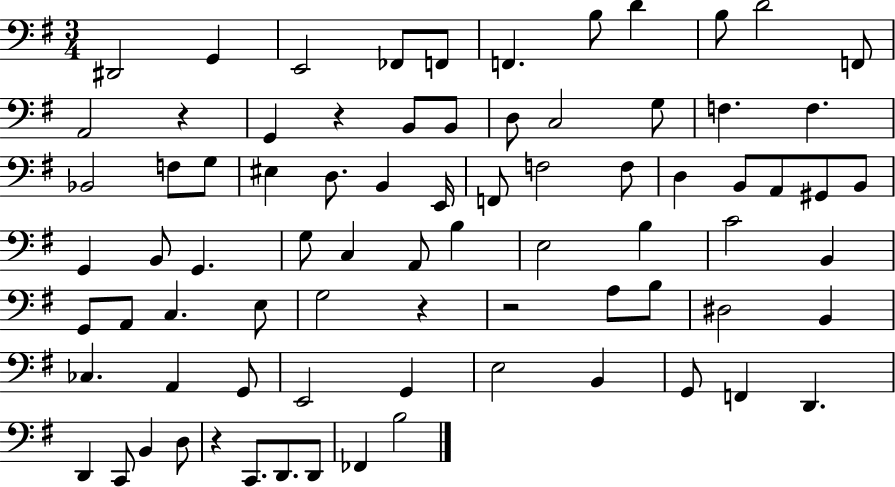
{
  \clef bass
  \numericTimeSignature
  \time 3/4
  \key g \major
  dis,2 g,4 | e,2 fes,8 f,8 | f,4. b8 d'4 | b8 d'2 f,8 | \break a,2 r4 | g,4 r4 b,8 b,8 | d8 c2 g8 | f4. f4. | \break bes,2 f8 g8 | eis4 d8. b,4 e,16 | f,8 f2 f8 | d4 b,8 a,8 gis,8 b,8 | \break g,4 b,8 g,4. | g8 c4 a,8 b4 | e2 b4 | c'2 b,4 | \break g,8 a,8 c4. e8 | g2 r4 | r2 a8 b8 | dis2 b,4 | \break ces4. a,4 g,8 | e,2 g,4 | e2 b,4 | g,8 f,4 d,4. | \break d,4 c,8 b,4 d8 | r4 c,8. d,8. d,8 | fes,4 b2 | \bar "|."
}